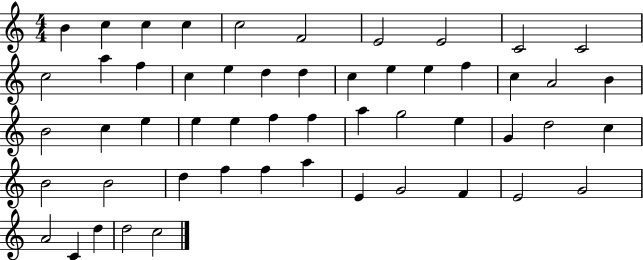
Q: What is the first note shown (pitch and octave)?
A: B4